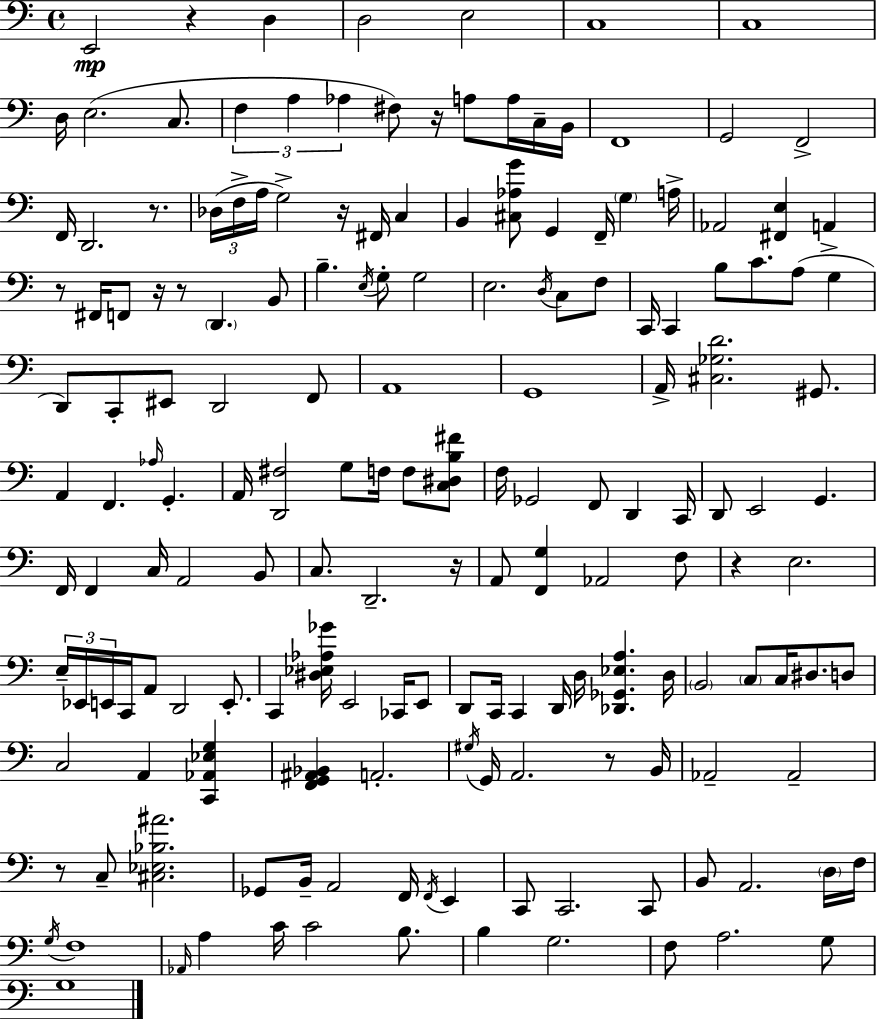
E2/h R/q D3/q D3/h E3/h C3/w C3/w D3/s E3/h. C3/e. 3(F3/q A3/q Ab3/q) F#3/e R/s A3/e A3/s C3/s B2/s F2/w G2/h F2/h F2/s D2/h. R/e. 3(Db3/s F3/s A3/s) G3/h R/s F#2/s C3/q B2/q [C#3,Ab3,G4]/e G2/q F2/s G3/q A3/s Ab2/h [F#2,E3]/q A2/q R/e F#2/s F2/e R/s R/e D2/q. B2/e B3/q. {E3/s} G3/e G3/h E3/h. {D3/s} C3/e F3/e C2/s C2/q B3/e C4/e. A3/e G3/q D2/e C2/e E#2/e D2/h F2/e A2/w G2/w A2/s [C#3,Gb3,D4]/h. G#2/e. A2/q F2/q. {Ab3/s} G2/q. A2/s [D2,F#3]/h G3/e F3/s F3/e [C3,D#3,B3,F#4]/e F3/s Gb2/h F2/e D2/q C2/s D2/e E2/h G2/q. F2/s F2/q C3/s A2/h B2/e C3/e. D2/h. R/s A2/e [F2,G3]/q Ab2/h F3/e R/q E3/h. 3(E3/s Eb2/s E2/s) C2/s A2/e D2/h E2/e. C2/q [D#3,Eb3,Ab3,Gb4]/s E2/h Cb2/s E2/e D2/e C2/s C2/q D2/s D3/s [Db2,Gb2,Eb3,A3]/q. D3/s B2/h C3/e C3/s D#3/e. D3/e C3/h A2/q [C2,Ab2,Eb3,G3]/q [F2,G2,A#2,Bb2]/q A2/h. {G#3/s} G2/s A2/h. R/e B2/s Ab2/h Ab2/h R/e C3/e [C#3,Eb3,Bb3,A#4]/h. Gb2/e B2/s A2/h F2/s {F2/s} E2/q C2/e C2/h. C2/e B2/e A2/h. D3/s F3/s {G3/s} F3/w {Ab2/s} A3/q C4/s C4/h B3/e. B3/q G3/h. F3/e A3/h. G3/e G3/w